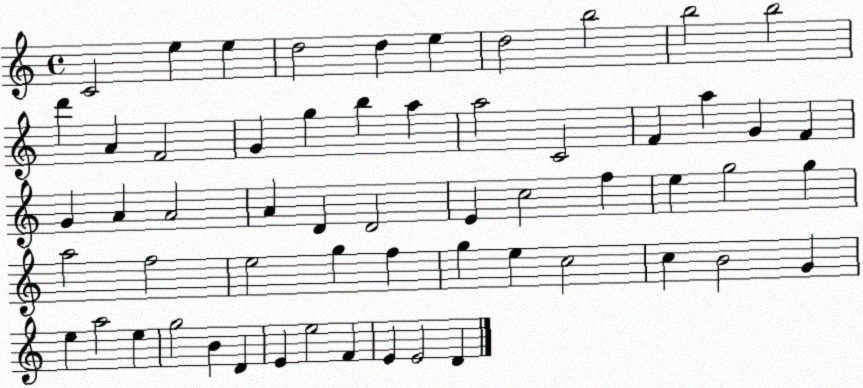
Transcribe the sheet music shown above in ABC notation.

X:1
T:
M:C
L:1/8
K:C
C4 e2 e2 | d4 d2 e2 | d4 b4 | b4 b4 |
d'2 A2 F4 | G2 g2 b2 a2 | a4 C4 | F2 a2 G2 F2 |
G2 A2 A4 | A2 D2 D4 | E2 c4 f2 | e2 g4 g2 |
a4 f4 | e4 g2 f2 | g2 e2 c4 | c2 B4 G2 |
e2 a4 e2 | g4 B2 D2 | E2 e4 F2 | E2 E4 D2 |]